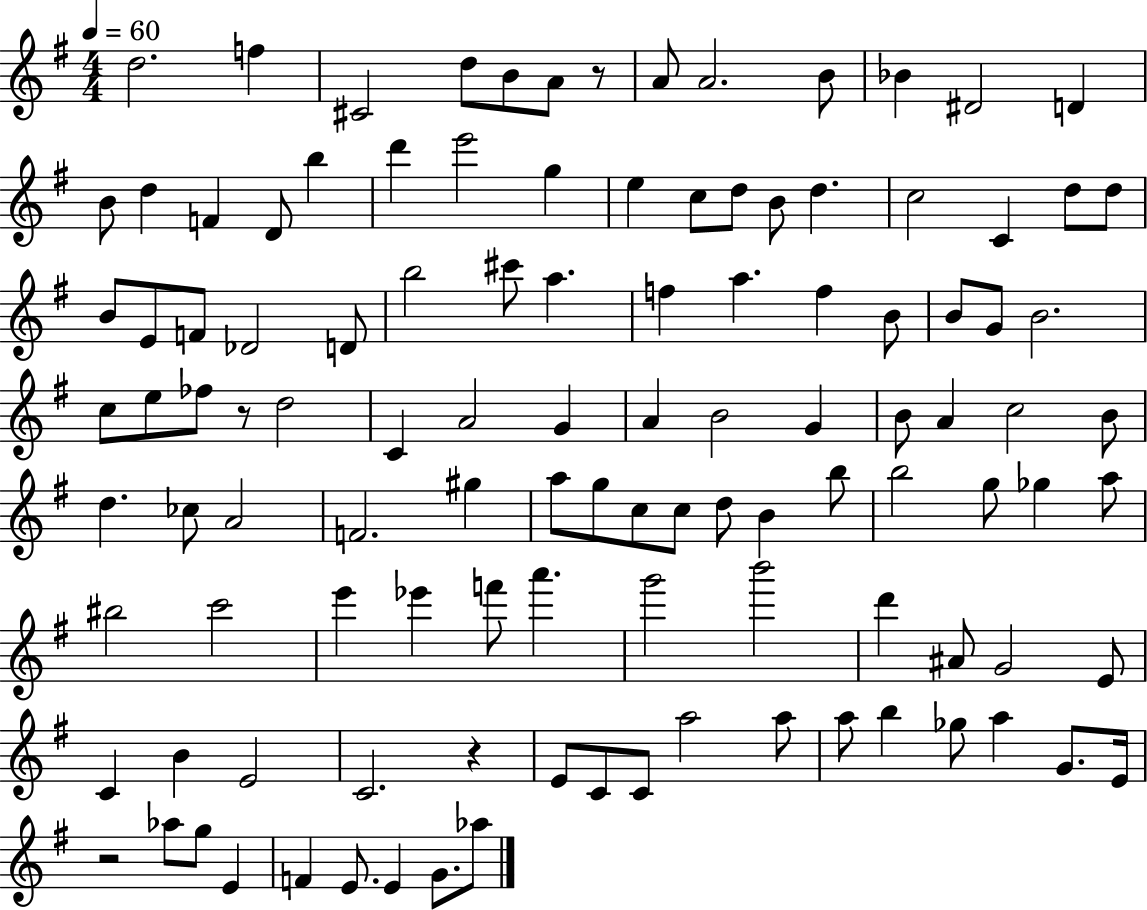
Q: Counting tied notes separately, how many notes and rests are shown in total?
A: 113